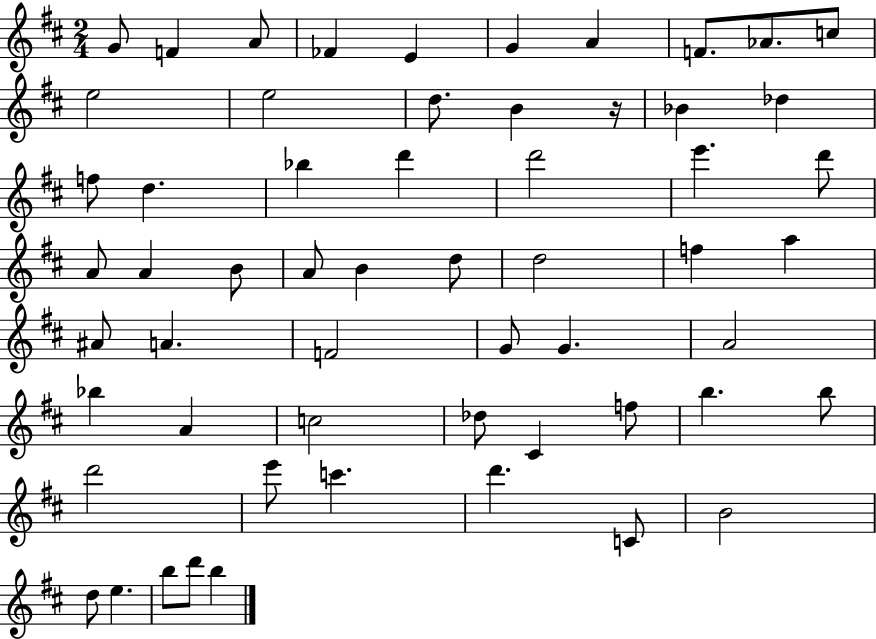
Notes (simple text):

G4/e F4/q A4/e Fb4/q E4/q G4/q A4/q F4/e. Ab4/e. C5/e E5/h E5/h D5/e. B4/q R/s Bb4/q Db5/q F5/e D5/q. Bb5/q D6/q D6/h E6/q. D6/e A4/e A4/q B4/e A4/e B4/q D5/e D5/h F5/q A5/q A#4/e A4/q. F4/h G4/e G4/q. A4/h Bb5/q A4/q C5/h Db5/e C#4/q F5/e B5/q. B5/e D6/h E6/e C6/q. D6/q. C4/e B4/h D5/e E5/q. B5/e D6/e B5/q